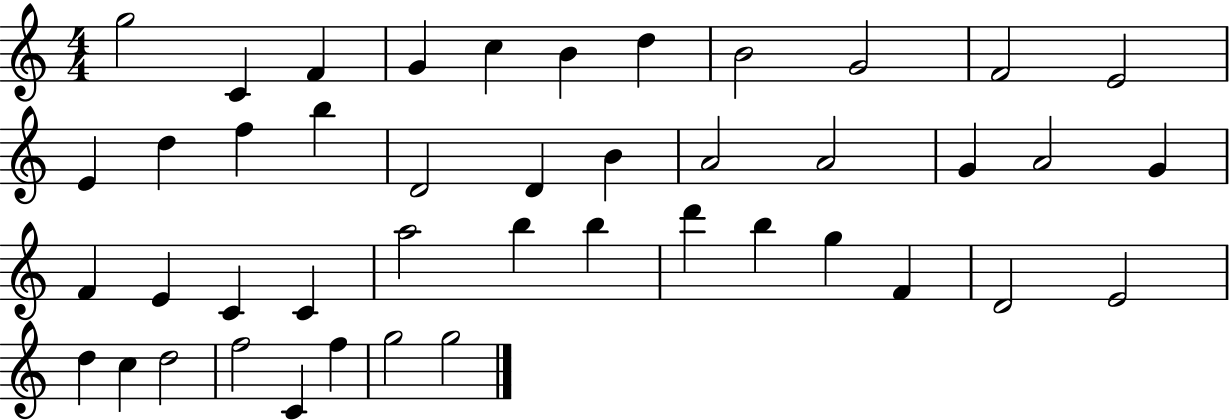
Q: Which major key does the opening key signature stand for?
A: C major